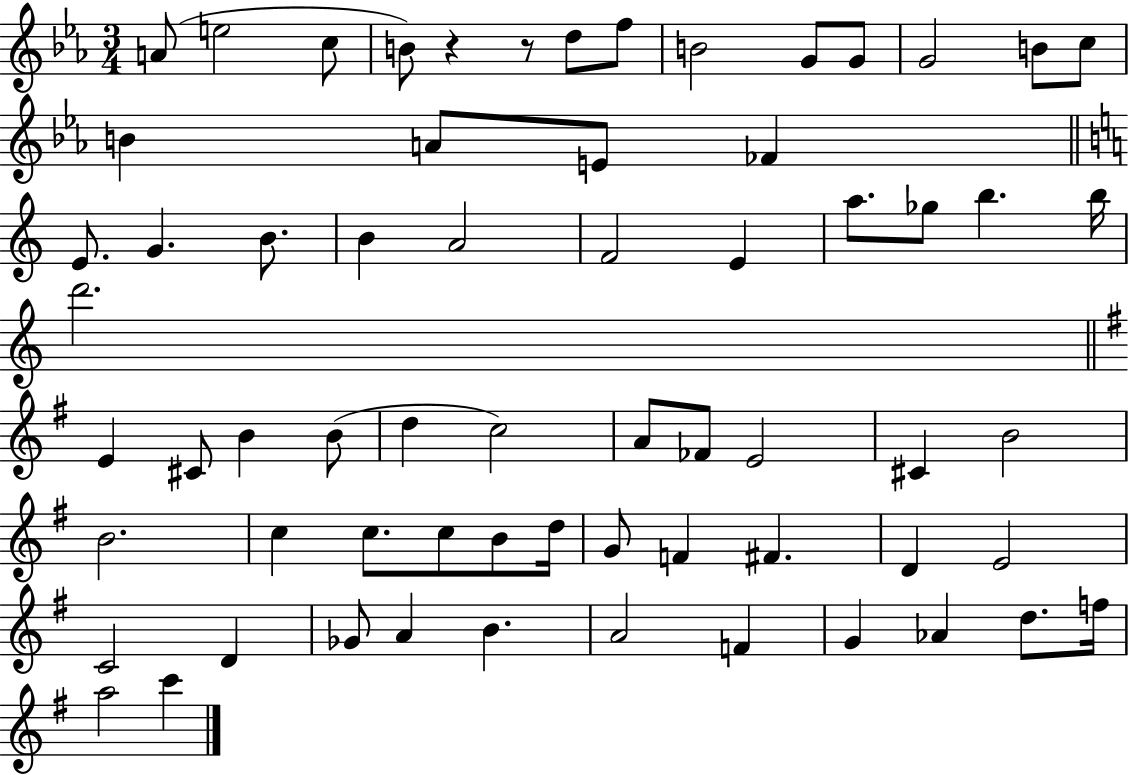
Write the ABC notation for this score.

X:1
T:
M:3/4
L:1/8
K:Eb
(=A =e4 c | =B) z2 z d f | =B4 G G | G4 =B c |
=B2 =A =E _F2 ||
K:C
E3/2 G3 B3/2 | B2 A4 | F4 E2 | a3/2 _g b3 b/2 |
d'6 ||
K:G
E2 ^C B2 (B | d2 c4) | A _F E4 | ^C2 B4 |
B6 | c2 c3/2 c B d/2 | G =F2 ^F3 | D2 E4 |
C4 D2 | _G A2 B3 | A4 =F2 | G2 _A2 d3/2 =f/2 |
a4 c'2 |]